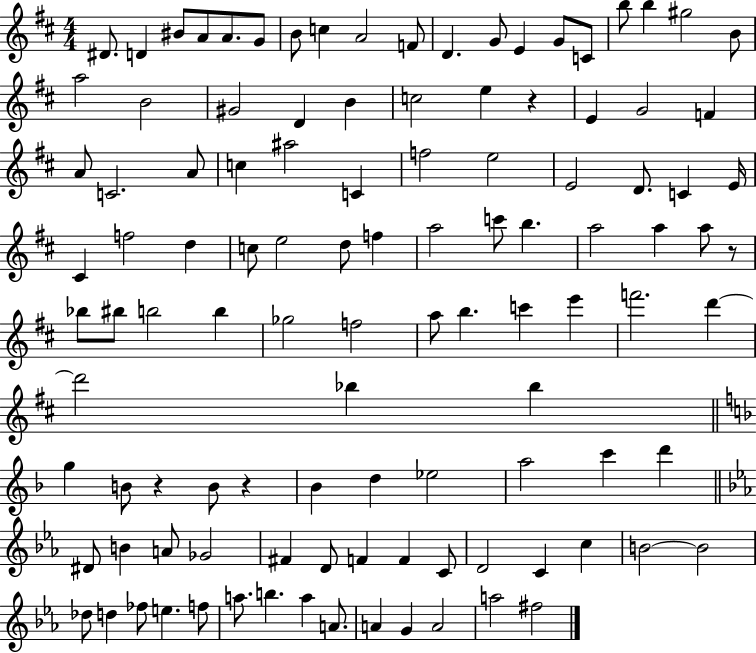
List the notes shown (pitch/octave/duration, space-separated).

D#4/e. D4/q B#4/e A4/e A4/e. G4/e B4/e C5/q A4/h F4/e D4/q. G4/e E4/q G4/e C4/e B5/e B5/q G#5/h B4/e A5/h B4/h G#4/h D4/q B4/q C5/h E5/q R/q E4/q G4/h F4/q A4/e C4/h. A4/e C5/q A#5/h C4/q F5/h E5/h E4/h D4/e. C4/q E4/s C#4/q F5/h D5/q C5/e E5/h D5/e F5/q A5/h C6/e B5/q. A5/h A5/q A5/e R/e Bb5/e B#5/e B5/h B5/q Gb5/h F5/h A5/e B5/q. C6/q E6/q F6/h. D6/q D6/h Bb5/q Bb5/q G5/q B4/e R/q B4/e R/q Bb4/q D5/q Eb5/h A5/h C6/q D6/q D#4/e B4/q A4/e Gb4/h F#4/q D4/e F4/q F4/q C4/e D4/h C4/q C5/q B4/h B4/h Db5/e D5/q Fb5/e E5/q. F5/e A5/e. B5/q. A5/q A4/e. A4/q G4/q A4/h A5/h F#5/h